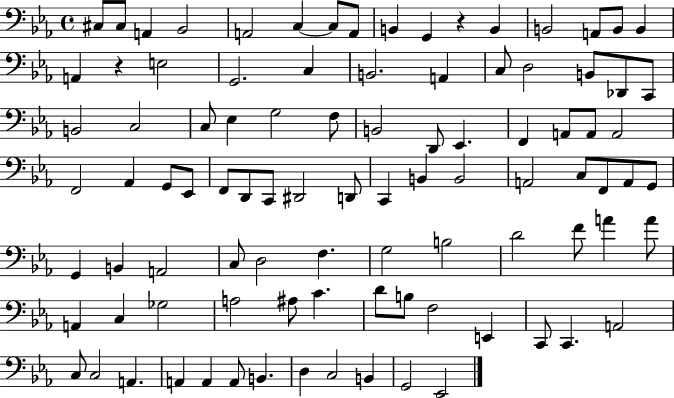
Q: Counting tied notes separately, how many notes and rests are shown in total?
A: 95